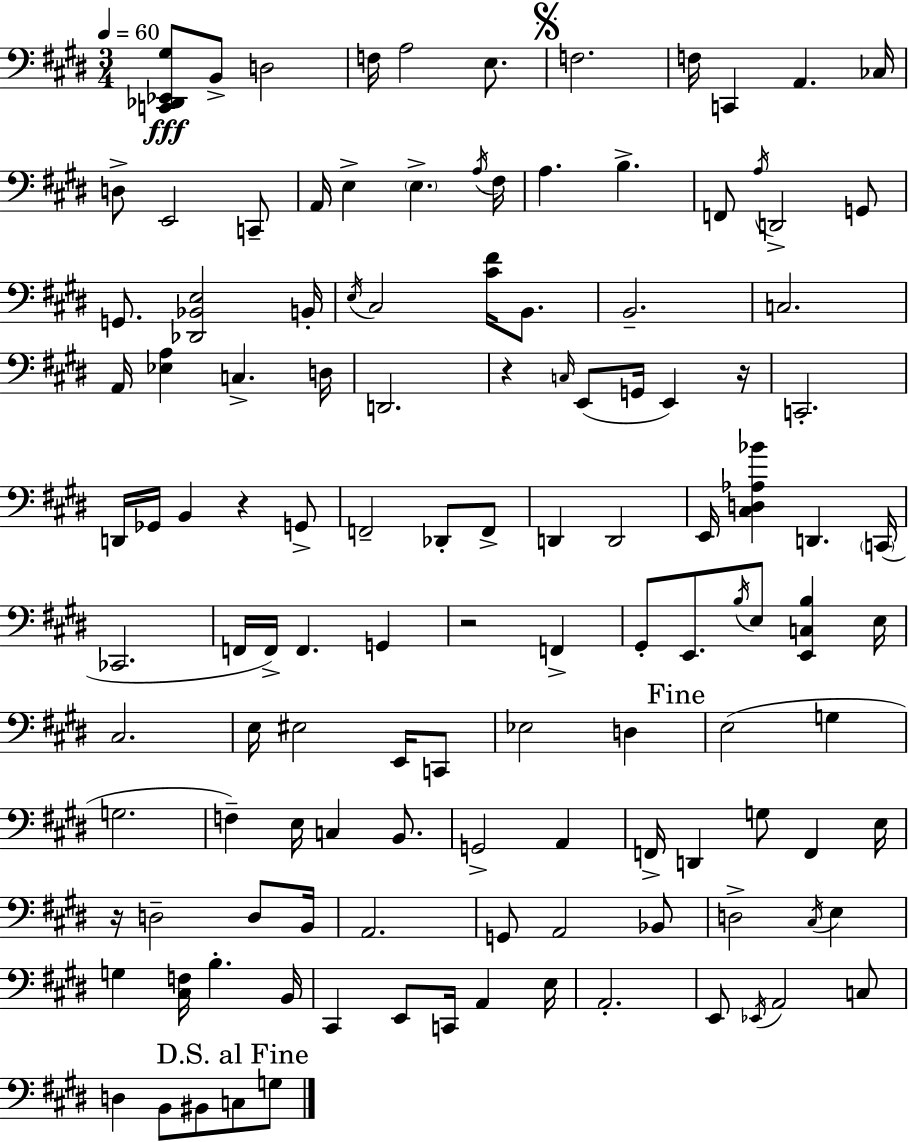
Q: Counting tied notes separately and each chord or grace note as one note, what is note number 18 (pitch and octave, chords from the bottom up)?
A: A3